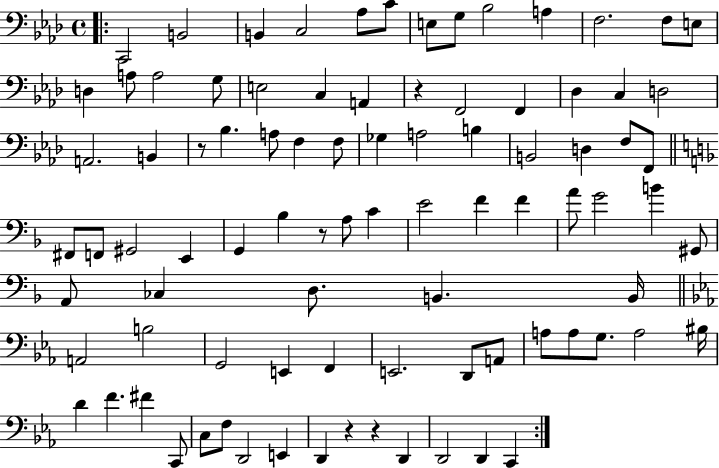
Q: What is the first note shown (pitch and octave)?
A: C2